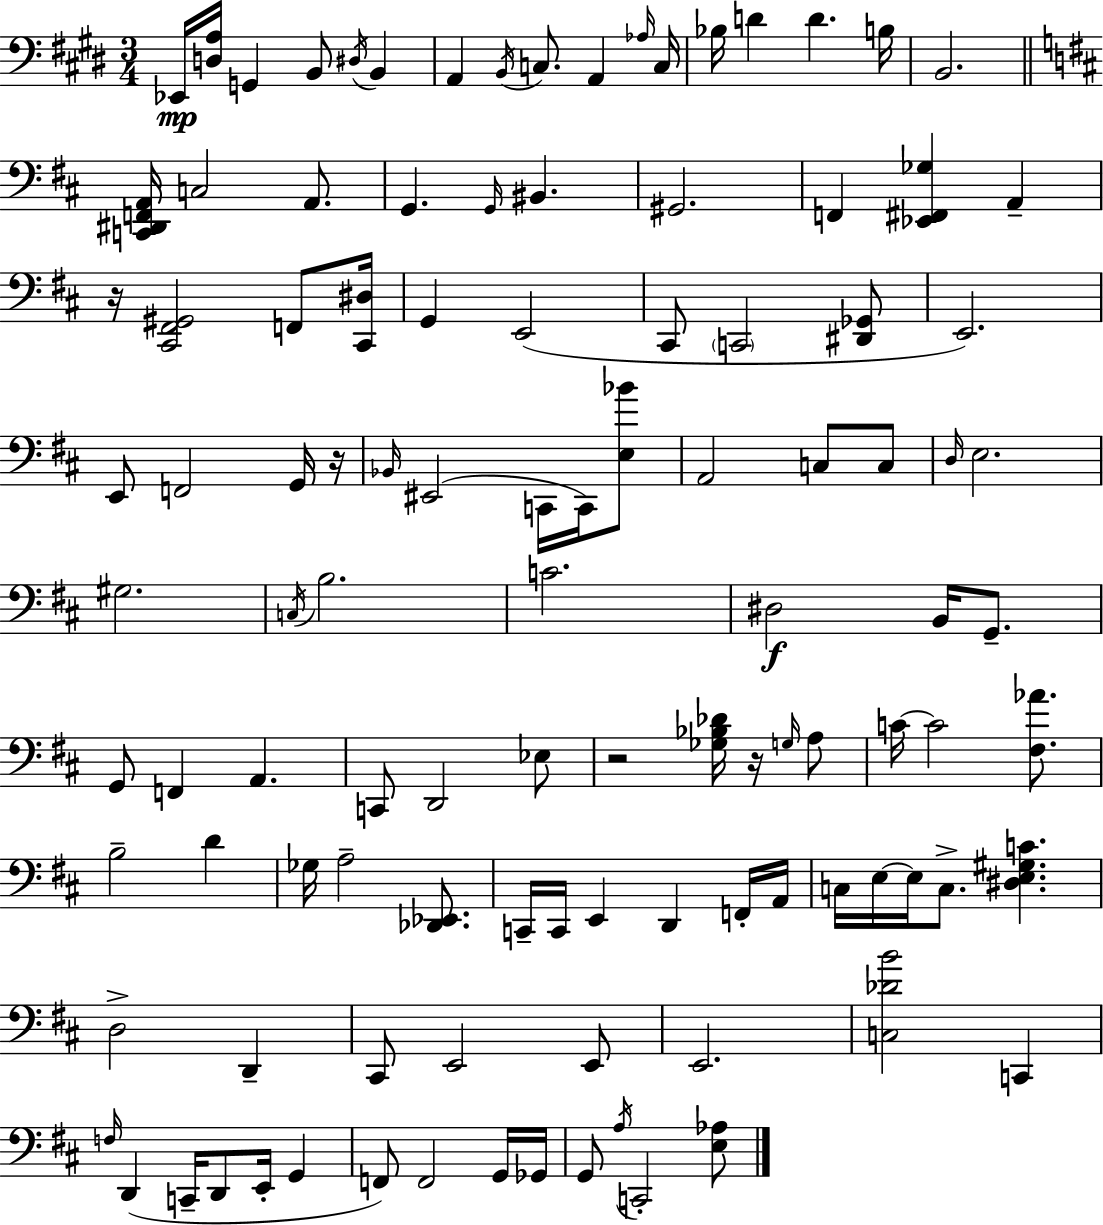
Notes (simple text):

Eb2/s [D3,A3]/s G2/q B2/e {D#3/s} B2/q A2/q {B2/s} C3/e. A2/q {Ab3/s} C3/s Bb3/s D4/q D4/q. B3/s B2/h. [C2,D#2,F2,A2]/s C3/h A2/e. G2/q. {G2/s} B#2/q. G#2/h. F2/q [Eb2,F#2,Gb3]/q A2/q R/s [C#2,F#2,G#2]/h F2/e [C#2,D#3]/s G2/q E2/h C#2/e C2/h [D#2,Gb2]/e E2/h. E2/e F2/h G2/s R/s {Bb2/s} E#2/h C2/s C2/s [E3,Bb4]/e A2/h C3/e C3/e {D3/s} E3/h. G#3/h. {C3/s} B3/h. C4/h. D#3/h B2/s G2/e. G2/e F2/q A2/q. C2/e D2/h Eb3/e R/h [Gb3,Bb3,Db4]/s R/s {G3/s} A3/e C4/s C4/h [F#3,Ab4]/e. B3/h D4/q Gb3/s A3/h [Db2,Eb2]/e. C2/s C2/s E2/q D2/q F2/s A2/s C3/s E3/s E3/s C3/e. [D#3,E3,G#3,C4]/q. D3/h D2/q C#2/e E2/h E2/e E2/h. [C3,Db4,B4]/h C2/q {F3/s} D2/q C2/s D2/e E2/s G2/q F2/e F2/h G2/s Gb2/s G2/e {A3/s} C2/h [E3,Ab3]/e